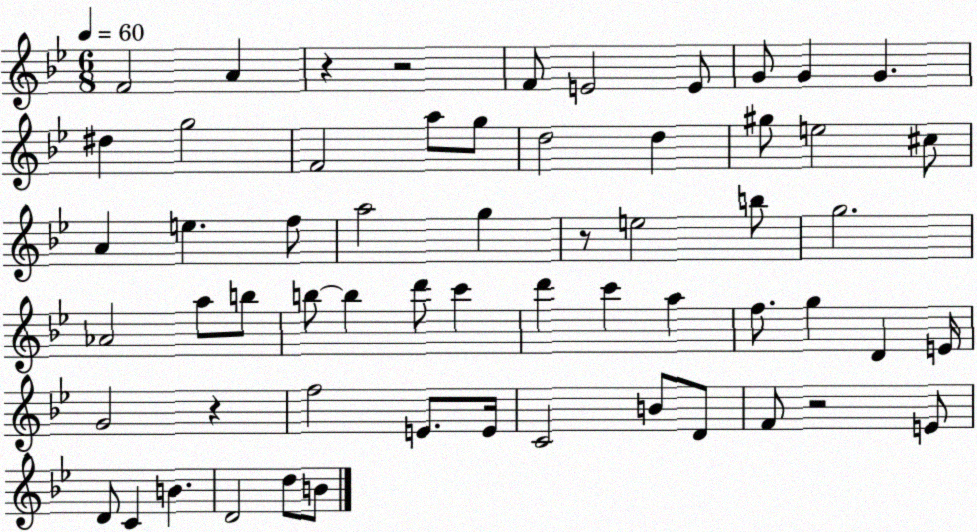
X:1
T:
M:6/8
L:1/8
Q:1/4=60
K:Bb
F4 A2 | z2 z4 | F =E4 =E | G G2 G3 |
^d2 g4 | F4 a g | d4 d2 | ^g =e4 ^c |
A2 =e3 f | a4 g2 | z =e4 =b | g6 |
_A4 =a =b | =b- =b2 d' c'2 | d'2 c'2 a2 | f3/2 g2 D2 =E/2 |
G4 z2 | f4 =E3/2 =E/2 | C4 =B D | F z4 =E |
D C2 =B3 | D4 d =B |]